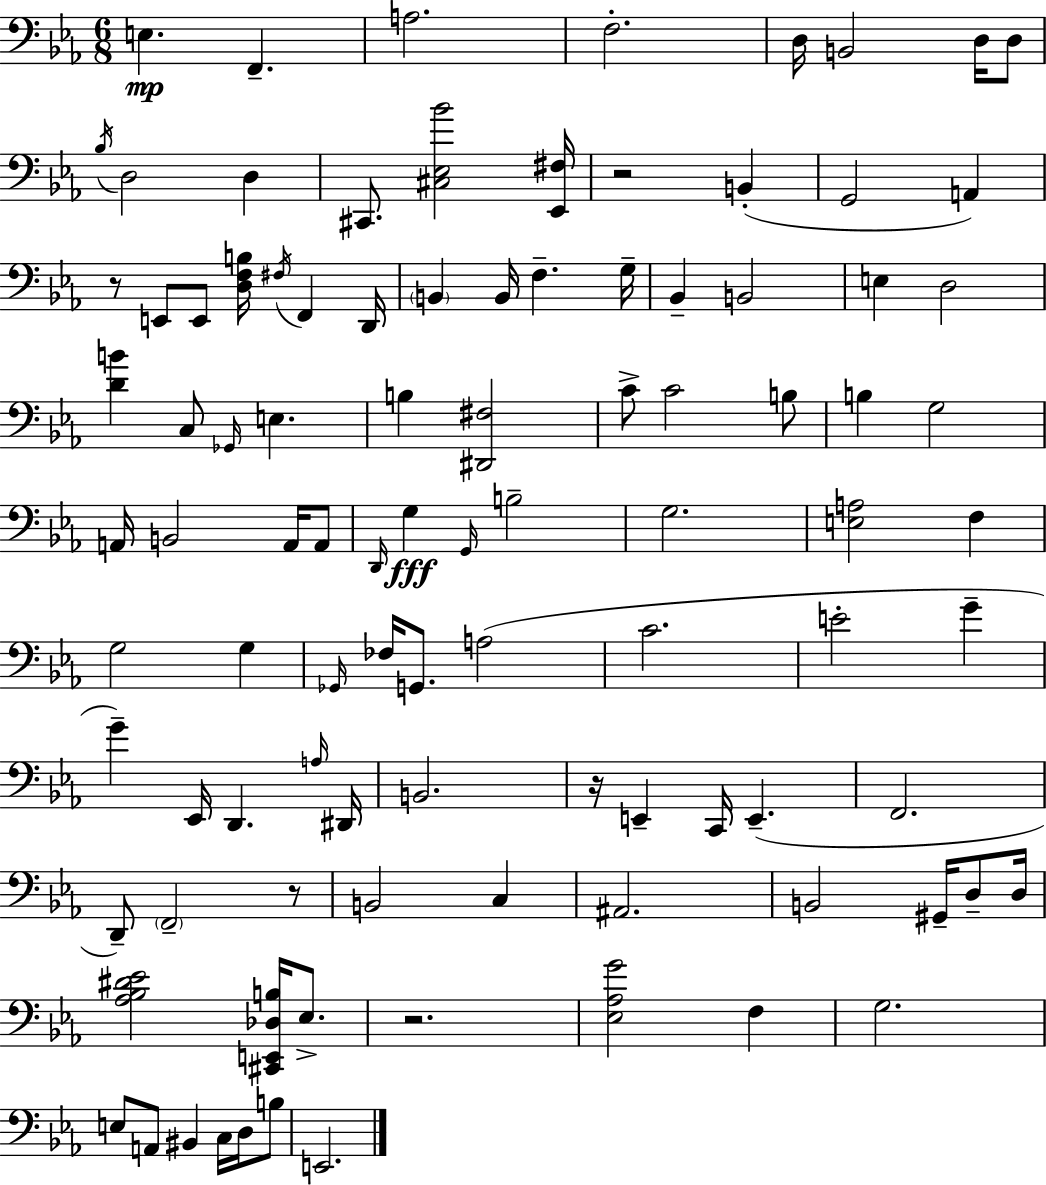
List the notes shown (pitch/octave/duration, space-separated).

E3/q. F2/q. A3/h. F3/h. D3/s B2/h D3/s D3/e {Bb3/s} D3/h D3/q C#2/e. [C#3,Eb3,Bb4]/h [Eb2,F#3]/s R/h B2/q G2/h A2/q R/e E2/e E2/e [D3,F3,B3]/s {F#3/s} F2/q D2/s B2/q B2/s F3/q. G3/s Bb2/q B2/h E3/q D3/h [D4,B4]/q C3/e {Gb2/s} E3/q. B3/q [D#2,F#3]/h C4/e C4/h B3/e B3/q G3/h A2/s B2/h A2/s A2/e {D2/s} G3/q {G2/s} B3/h G3/h. [E3,A3]/h F3/q G3/h G3/q {Gb2/s} Fb3/s G2/e. A3/h C4/h. E4/h G4/q G4/q Eb2/s D2/q. {A3/s} D#2/s B2/h. R/s E2/q C2/s E2/q. F2/h. D2/e F2/h R/e B2/h C3/q A#2/h. B2/h G#2/s D3/e D3/s [Ab3,Bb3,D#4,Eb4]/h [C#2,E2,Db3,B3]/s Eb3/e. R/h. [Eb3,Ab3,G4]/h F3/q G3/h. E3/e A2/e B#2/q C3/s D3/s B3/e E2/h.